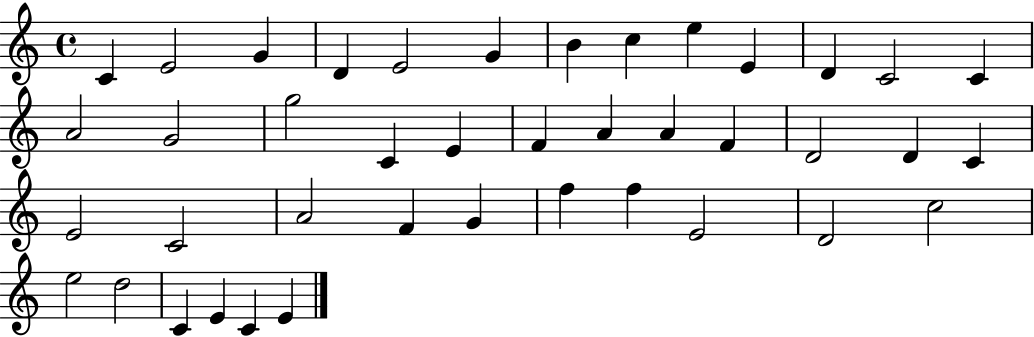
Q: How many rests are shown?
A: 0